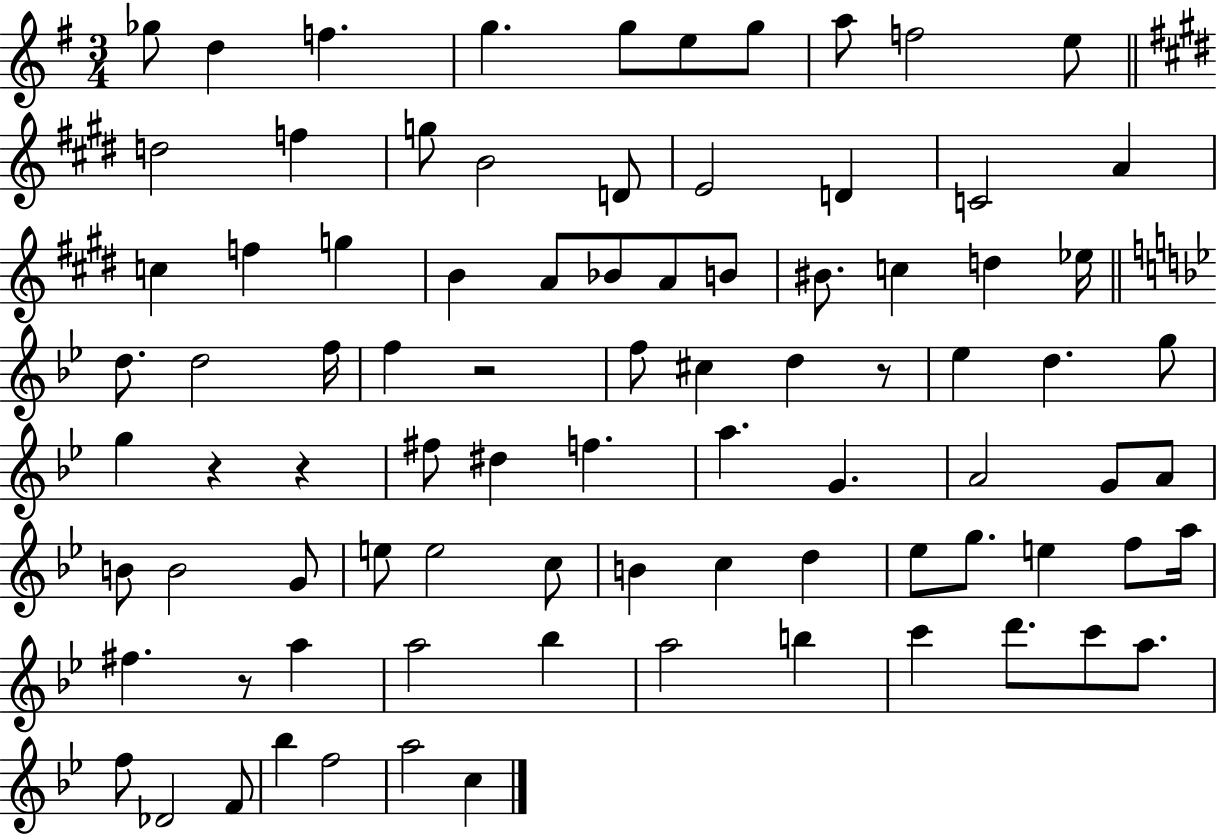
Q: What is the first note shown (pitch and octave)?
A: Gb5